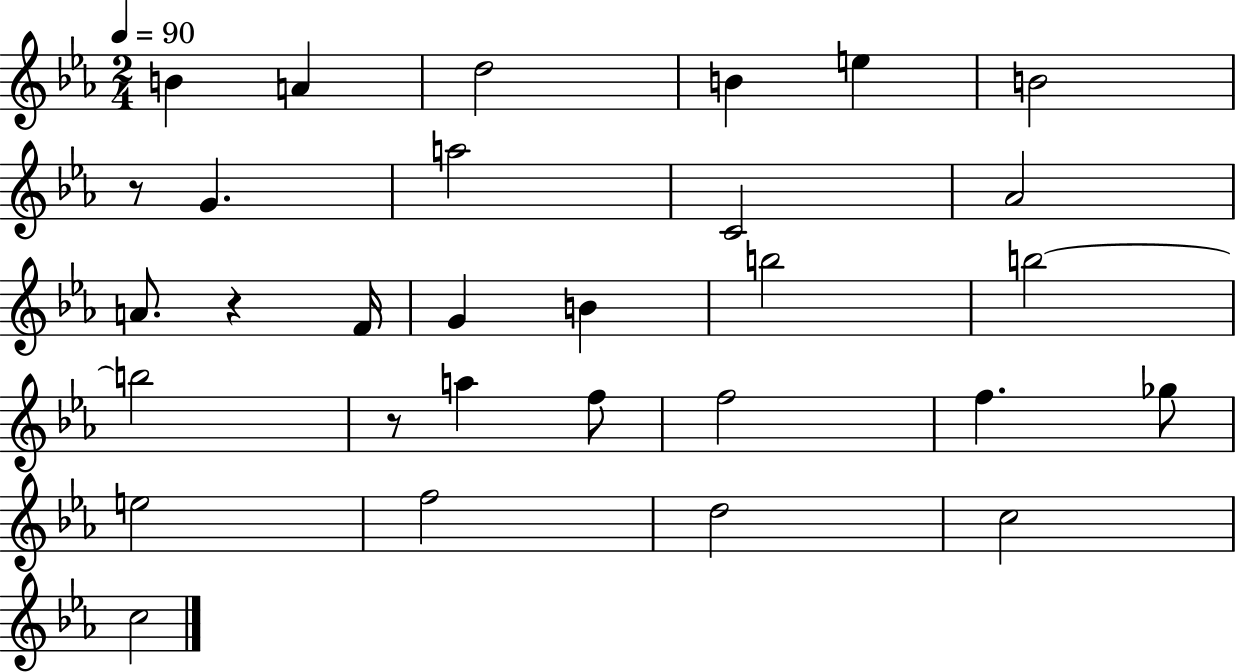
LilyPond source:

{
  \clef treble
  \numericTimeSignature
  \time 2/4
  \key ees \major
  \tempo 4 = 90
  b'4 a'4 | d''2 | b'4 e''4 | b'2 | \break r8 g'4. | a''2 | c'2 | aes'2 | \break a'8. r4 f'16 | g'4 b'4 | b''2 | b''2~ | \break b''2 | r8 a''4 f''8 | f''2 | f''4. ges''8 | \break e''2 | f''2 | d''2 | c''2 | \break c''2 | \bar "|."
}